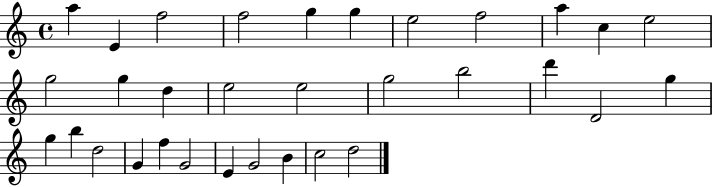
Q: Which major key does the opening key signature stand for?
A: C major